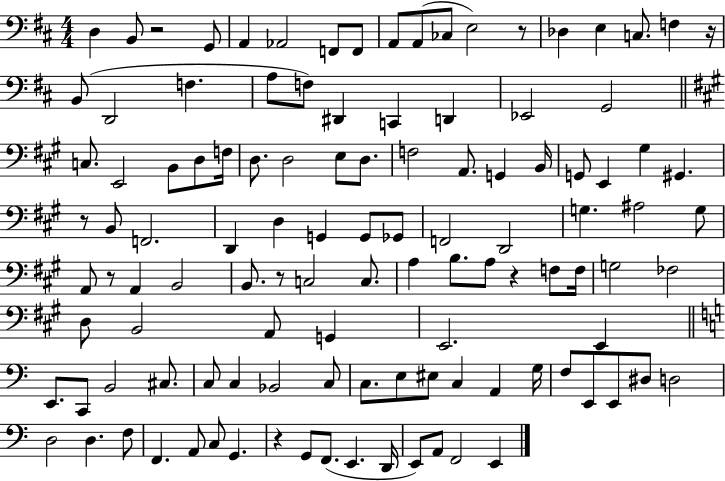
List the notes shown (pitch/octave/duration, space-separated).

D3/q B2/e R/h G2/e A2/q Ab2/h F2/e F2/e A2/e A2/e Cb3/e E3/h R/e Db3/q E3/q C3/e. F3/q R/s B2/e D2/h F3/q. A3/e F3/e D#2/q C2/q D2/q Eb2/h G2/h C3/e. E2/h B2/e D3/e F3/s D3/e. D3/h E3/e D3/e. F3/h A2/e. G2/q B2/s G2/e E2/q G#3/q G#2/q. R/e B2/e F2/h. D2/q D3/q G2/q G2/e Gb2/e F2/h D2/h G3/q. A#3/h G3/e A2/e R/e A2/q B2/h B2/e. R/e C3/h C3/e. A3/q B3/e. A3/e R/q F3/e F3/s G3/h Fb3/h D3/e B2/h A2/e G2/q E2/h. E2/q E2/e. C2/e B2/h C#3/e. C3/e C3/q Bb2/h C3/e C3/e. E3/e E#3/e C3/q A2/q G3/s F3/e E2/e E2/e D#3/e D3/h D3/h D3/q. F3/e F2/q. A2/e C3/e G2/q. R/q G2/e F2/e. E2/q. D2/s E2/e A2/e F2/h E2/q